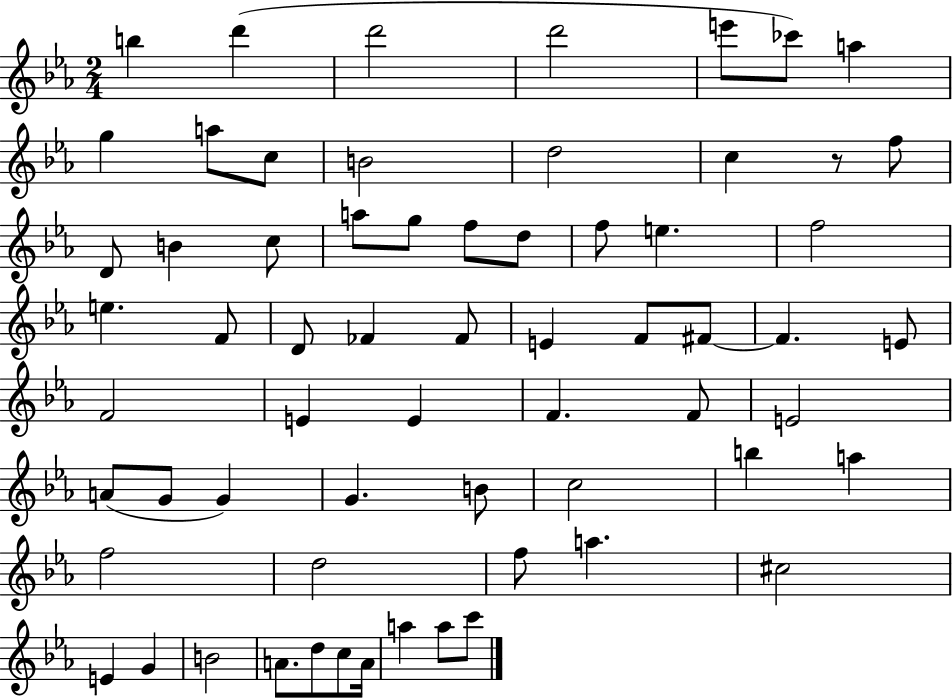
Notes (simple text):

B5/q D6/q D6/h D6/h E6/e Cb6/e A5/q G5/q A5/e C5/e B4/h D5/h C5/q R/e F5/e D4/e B4/q C5/e A5/e G5/e F5/e D5/e F5/e E5/q. F5/h E5/q. F4/e D4/e Fb4/q Fb4/e E4/q F4/e F#4/e F#4/q. E4/e F4/h E4/q E4/q F4/q. F4/e E4/h A4/e G4/e G4/q G4/q. B4/e C5/h B5/q A5/q F5/h D5/h F5/e A5/q. C#5/h E4/q G4/q B4/h A4/e. D5/e C5/e A4/s A5/q A5/e C6/e